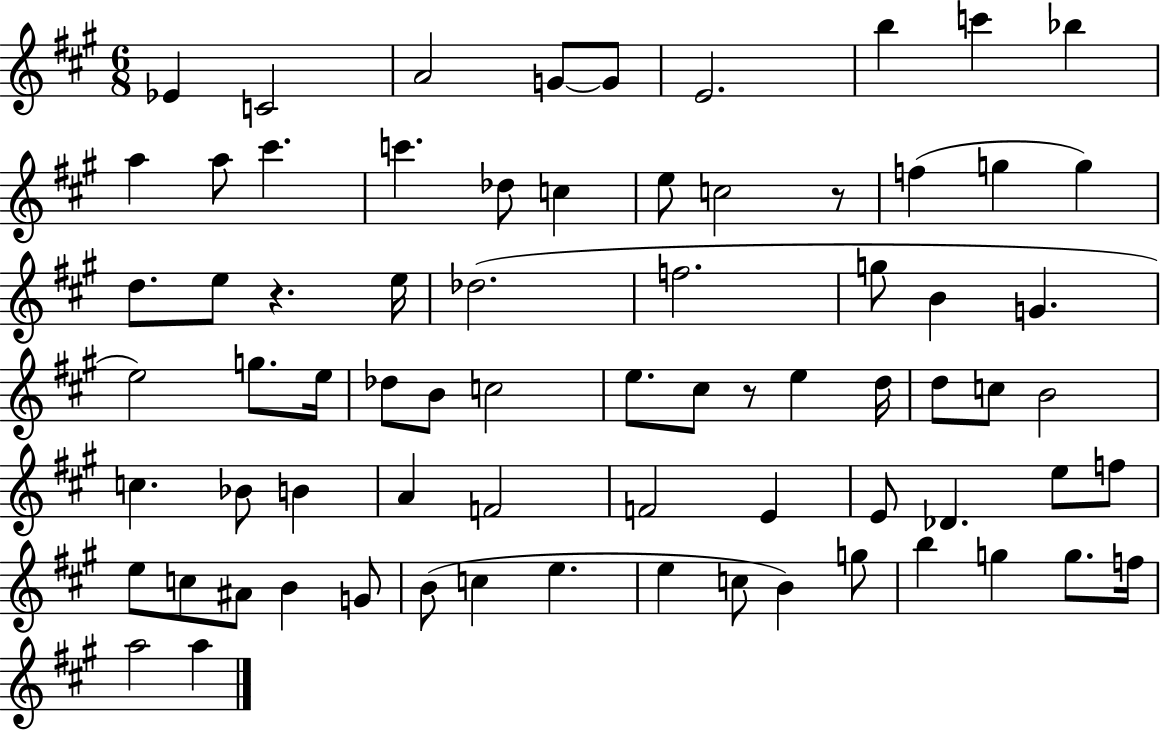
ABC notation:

X:1
T:
M:6/8
L:1/8
K:A
_E2 =C4 | A4 =G- =G | E6 | b2 =c'2 _b2 |
a2 a c'3 | =c'3 _d =c2 | e =c4 z | (=f2 =g2 =g2) |
d3/2 e z3 e/2 | (_d6 | =f6 | =g B2 =G3 |
e4) =g3/2 e/2 | _d B =c4 | e3/2 c z e2 d/2 | d =c B4 |
=c3 _B =B2 | A2 =F4 | =F4 E2 | E _D3 e =f |
e =c ^A B2 =G | (B =c2 e3 | e2 =c B2) =g | b2 =g2 =g3/2 =f/2 |
a4 a2 |]